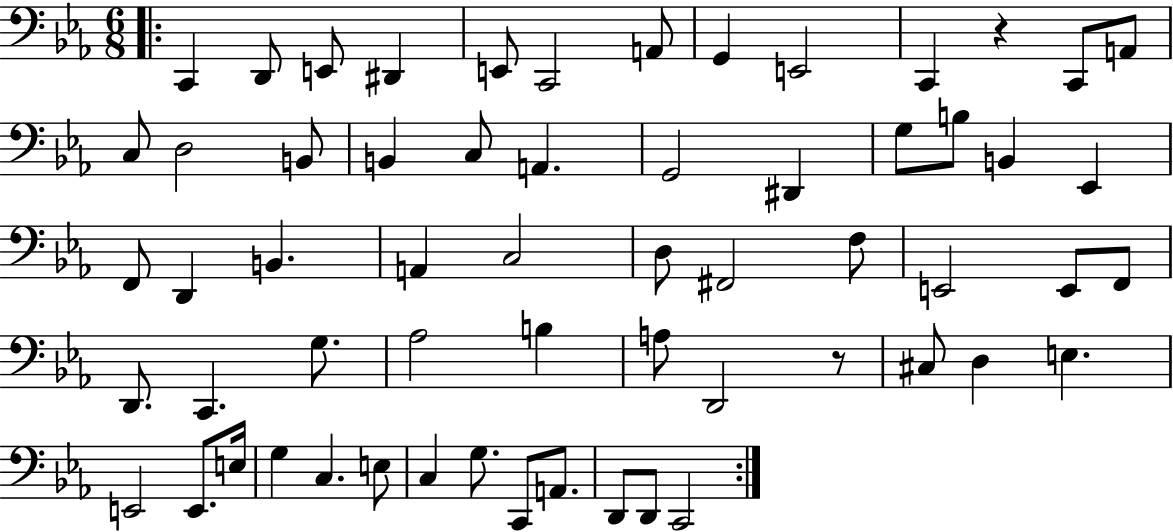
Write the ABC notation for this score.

X:1
T:
M:6/8
L:1/8
K:Eb clef=bass
|: C,,2 D,, =E,, ^D,,2 | =E,, C,,4 =A,, | G,,2 =E,,4 | C,,2 z2 C,, =A,, |
C, D,4 =B,, | =B,,2 C, =A,,3 | G,,4 ^D,,2 | G, =B, =B,,2 E,,2 |
F,, D,,2 =B,,3 | =A,,2 C,4 | D, ^F,,4 =F, | =E,,4 =E,, F,, |
D,,3/2 C,,3 G,3/2 | A,4 =B,2 | =A, D,,4 z | ^C, D,2 =E,3 |
=E,,4 =E,,3/2 =E,/2 | G,2 C,3 =E, | C,2 G,3/2 C,, =A,,3/2 | D,, D,, C,,4 :|